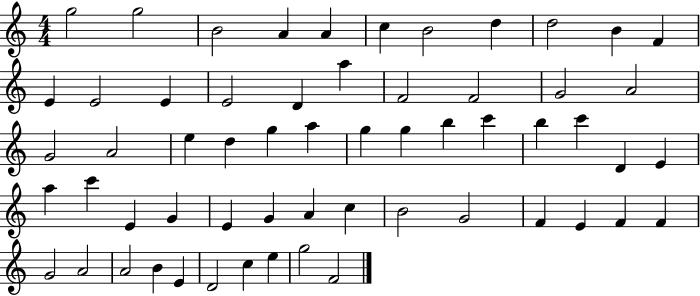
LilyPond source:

{
  \clef treble
  \numericTimeSignature
  \time 4/4
  \key c \major
  g''2 g''2 | b'2 a'4 a'4 | c''4 b'2 d''4 | d''2 b'4 f'4 | \break e'4 e'2 e'4 | e'2 d'4 a''4 | f'2 f'2 | g'2 a'2 | \break g'2 a'2 | e''4 d''4 g''4 a''4 | g''4 g''4 b''4 c'''4 | b''4 c'''4 d'4 e'4 | \break a''4 c'''4 e'4 g'4 | e'4 g'4 a'4 c''4 | b'2 g'2 | f'4 e'4 f'4 f'4 | \break g'2 a'2 | a'2 b'4 e'4 | d'2 c''4 e''4 | g''2 f'2 | \break \bar "|."
}